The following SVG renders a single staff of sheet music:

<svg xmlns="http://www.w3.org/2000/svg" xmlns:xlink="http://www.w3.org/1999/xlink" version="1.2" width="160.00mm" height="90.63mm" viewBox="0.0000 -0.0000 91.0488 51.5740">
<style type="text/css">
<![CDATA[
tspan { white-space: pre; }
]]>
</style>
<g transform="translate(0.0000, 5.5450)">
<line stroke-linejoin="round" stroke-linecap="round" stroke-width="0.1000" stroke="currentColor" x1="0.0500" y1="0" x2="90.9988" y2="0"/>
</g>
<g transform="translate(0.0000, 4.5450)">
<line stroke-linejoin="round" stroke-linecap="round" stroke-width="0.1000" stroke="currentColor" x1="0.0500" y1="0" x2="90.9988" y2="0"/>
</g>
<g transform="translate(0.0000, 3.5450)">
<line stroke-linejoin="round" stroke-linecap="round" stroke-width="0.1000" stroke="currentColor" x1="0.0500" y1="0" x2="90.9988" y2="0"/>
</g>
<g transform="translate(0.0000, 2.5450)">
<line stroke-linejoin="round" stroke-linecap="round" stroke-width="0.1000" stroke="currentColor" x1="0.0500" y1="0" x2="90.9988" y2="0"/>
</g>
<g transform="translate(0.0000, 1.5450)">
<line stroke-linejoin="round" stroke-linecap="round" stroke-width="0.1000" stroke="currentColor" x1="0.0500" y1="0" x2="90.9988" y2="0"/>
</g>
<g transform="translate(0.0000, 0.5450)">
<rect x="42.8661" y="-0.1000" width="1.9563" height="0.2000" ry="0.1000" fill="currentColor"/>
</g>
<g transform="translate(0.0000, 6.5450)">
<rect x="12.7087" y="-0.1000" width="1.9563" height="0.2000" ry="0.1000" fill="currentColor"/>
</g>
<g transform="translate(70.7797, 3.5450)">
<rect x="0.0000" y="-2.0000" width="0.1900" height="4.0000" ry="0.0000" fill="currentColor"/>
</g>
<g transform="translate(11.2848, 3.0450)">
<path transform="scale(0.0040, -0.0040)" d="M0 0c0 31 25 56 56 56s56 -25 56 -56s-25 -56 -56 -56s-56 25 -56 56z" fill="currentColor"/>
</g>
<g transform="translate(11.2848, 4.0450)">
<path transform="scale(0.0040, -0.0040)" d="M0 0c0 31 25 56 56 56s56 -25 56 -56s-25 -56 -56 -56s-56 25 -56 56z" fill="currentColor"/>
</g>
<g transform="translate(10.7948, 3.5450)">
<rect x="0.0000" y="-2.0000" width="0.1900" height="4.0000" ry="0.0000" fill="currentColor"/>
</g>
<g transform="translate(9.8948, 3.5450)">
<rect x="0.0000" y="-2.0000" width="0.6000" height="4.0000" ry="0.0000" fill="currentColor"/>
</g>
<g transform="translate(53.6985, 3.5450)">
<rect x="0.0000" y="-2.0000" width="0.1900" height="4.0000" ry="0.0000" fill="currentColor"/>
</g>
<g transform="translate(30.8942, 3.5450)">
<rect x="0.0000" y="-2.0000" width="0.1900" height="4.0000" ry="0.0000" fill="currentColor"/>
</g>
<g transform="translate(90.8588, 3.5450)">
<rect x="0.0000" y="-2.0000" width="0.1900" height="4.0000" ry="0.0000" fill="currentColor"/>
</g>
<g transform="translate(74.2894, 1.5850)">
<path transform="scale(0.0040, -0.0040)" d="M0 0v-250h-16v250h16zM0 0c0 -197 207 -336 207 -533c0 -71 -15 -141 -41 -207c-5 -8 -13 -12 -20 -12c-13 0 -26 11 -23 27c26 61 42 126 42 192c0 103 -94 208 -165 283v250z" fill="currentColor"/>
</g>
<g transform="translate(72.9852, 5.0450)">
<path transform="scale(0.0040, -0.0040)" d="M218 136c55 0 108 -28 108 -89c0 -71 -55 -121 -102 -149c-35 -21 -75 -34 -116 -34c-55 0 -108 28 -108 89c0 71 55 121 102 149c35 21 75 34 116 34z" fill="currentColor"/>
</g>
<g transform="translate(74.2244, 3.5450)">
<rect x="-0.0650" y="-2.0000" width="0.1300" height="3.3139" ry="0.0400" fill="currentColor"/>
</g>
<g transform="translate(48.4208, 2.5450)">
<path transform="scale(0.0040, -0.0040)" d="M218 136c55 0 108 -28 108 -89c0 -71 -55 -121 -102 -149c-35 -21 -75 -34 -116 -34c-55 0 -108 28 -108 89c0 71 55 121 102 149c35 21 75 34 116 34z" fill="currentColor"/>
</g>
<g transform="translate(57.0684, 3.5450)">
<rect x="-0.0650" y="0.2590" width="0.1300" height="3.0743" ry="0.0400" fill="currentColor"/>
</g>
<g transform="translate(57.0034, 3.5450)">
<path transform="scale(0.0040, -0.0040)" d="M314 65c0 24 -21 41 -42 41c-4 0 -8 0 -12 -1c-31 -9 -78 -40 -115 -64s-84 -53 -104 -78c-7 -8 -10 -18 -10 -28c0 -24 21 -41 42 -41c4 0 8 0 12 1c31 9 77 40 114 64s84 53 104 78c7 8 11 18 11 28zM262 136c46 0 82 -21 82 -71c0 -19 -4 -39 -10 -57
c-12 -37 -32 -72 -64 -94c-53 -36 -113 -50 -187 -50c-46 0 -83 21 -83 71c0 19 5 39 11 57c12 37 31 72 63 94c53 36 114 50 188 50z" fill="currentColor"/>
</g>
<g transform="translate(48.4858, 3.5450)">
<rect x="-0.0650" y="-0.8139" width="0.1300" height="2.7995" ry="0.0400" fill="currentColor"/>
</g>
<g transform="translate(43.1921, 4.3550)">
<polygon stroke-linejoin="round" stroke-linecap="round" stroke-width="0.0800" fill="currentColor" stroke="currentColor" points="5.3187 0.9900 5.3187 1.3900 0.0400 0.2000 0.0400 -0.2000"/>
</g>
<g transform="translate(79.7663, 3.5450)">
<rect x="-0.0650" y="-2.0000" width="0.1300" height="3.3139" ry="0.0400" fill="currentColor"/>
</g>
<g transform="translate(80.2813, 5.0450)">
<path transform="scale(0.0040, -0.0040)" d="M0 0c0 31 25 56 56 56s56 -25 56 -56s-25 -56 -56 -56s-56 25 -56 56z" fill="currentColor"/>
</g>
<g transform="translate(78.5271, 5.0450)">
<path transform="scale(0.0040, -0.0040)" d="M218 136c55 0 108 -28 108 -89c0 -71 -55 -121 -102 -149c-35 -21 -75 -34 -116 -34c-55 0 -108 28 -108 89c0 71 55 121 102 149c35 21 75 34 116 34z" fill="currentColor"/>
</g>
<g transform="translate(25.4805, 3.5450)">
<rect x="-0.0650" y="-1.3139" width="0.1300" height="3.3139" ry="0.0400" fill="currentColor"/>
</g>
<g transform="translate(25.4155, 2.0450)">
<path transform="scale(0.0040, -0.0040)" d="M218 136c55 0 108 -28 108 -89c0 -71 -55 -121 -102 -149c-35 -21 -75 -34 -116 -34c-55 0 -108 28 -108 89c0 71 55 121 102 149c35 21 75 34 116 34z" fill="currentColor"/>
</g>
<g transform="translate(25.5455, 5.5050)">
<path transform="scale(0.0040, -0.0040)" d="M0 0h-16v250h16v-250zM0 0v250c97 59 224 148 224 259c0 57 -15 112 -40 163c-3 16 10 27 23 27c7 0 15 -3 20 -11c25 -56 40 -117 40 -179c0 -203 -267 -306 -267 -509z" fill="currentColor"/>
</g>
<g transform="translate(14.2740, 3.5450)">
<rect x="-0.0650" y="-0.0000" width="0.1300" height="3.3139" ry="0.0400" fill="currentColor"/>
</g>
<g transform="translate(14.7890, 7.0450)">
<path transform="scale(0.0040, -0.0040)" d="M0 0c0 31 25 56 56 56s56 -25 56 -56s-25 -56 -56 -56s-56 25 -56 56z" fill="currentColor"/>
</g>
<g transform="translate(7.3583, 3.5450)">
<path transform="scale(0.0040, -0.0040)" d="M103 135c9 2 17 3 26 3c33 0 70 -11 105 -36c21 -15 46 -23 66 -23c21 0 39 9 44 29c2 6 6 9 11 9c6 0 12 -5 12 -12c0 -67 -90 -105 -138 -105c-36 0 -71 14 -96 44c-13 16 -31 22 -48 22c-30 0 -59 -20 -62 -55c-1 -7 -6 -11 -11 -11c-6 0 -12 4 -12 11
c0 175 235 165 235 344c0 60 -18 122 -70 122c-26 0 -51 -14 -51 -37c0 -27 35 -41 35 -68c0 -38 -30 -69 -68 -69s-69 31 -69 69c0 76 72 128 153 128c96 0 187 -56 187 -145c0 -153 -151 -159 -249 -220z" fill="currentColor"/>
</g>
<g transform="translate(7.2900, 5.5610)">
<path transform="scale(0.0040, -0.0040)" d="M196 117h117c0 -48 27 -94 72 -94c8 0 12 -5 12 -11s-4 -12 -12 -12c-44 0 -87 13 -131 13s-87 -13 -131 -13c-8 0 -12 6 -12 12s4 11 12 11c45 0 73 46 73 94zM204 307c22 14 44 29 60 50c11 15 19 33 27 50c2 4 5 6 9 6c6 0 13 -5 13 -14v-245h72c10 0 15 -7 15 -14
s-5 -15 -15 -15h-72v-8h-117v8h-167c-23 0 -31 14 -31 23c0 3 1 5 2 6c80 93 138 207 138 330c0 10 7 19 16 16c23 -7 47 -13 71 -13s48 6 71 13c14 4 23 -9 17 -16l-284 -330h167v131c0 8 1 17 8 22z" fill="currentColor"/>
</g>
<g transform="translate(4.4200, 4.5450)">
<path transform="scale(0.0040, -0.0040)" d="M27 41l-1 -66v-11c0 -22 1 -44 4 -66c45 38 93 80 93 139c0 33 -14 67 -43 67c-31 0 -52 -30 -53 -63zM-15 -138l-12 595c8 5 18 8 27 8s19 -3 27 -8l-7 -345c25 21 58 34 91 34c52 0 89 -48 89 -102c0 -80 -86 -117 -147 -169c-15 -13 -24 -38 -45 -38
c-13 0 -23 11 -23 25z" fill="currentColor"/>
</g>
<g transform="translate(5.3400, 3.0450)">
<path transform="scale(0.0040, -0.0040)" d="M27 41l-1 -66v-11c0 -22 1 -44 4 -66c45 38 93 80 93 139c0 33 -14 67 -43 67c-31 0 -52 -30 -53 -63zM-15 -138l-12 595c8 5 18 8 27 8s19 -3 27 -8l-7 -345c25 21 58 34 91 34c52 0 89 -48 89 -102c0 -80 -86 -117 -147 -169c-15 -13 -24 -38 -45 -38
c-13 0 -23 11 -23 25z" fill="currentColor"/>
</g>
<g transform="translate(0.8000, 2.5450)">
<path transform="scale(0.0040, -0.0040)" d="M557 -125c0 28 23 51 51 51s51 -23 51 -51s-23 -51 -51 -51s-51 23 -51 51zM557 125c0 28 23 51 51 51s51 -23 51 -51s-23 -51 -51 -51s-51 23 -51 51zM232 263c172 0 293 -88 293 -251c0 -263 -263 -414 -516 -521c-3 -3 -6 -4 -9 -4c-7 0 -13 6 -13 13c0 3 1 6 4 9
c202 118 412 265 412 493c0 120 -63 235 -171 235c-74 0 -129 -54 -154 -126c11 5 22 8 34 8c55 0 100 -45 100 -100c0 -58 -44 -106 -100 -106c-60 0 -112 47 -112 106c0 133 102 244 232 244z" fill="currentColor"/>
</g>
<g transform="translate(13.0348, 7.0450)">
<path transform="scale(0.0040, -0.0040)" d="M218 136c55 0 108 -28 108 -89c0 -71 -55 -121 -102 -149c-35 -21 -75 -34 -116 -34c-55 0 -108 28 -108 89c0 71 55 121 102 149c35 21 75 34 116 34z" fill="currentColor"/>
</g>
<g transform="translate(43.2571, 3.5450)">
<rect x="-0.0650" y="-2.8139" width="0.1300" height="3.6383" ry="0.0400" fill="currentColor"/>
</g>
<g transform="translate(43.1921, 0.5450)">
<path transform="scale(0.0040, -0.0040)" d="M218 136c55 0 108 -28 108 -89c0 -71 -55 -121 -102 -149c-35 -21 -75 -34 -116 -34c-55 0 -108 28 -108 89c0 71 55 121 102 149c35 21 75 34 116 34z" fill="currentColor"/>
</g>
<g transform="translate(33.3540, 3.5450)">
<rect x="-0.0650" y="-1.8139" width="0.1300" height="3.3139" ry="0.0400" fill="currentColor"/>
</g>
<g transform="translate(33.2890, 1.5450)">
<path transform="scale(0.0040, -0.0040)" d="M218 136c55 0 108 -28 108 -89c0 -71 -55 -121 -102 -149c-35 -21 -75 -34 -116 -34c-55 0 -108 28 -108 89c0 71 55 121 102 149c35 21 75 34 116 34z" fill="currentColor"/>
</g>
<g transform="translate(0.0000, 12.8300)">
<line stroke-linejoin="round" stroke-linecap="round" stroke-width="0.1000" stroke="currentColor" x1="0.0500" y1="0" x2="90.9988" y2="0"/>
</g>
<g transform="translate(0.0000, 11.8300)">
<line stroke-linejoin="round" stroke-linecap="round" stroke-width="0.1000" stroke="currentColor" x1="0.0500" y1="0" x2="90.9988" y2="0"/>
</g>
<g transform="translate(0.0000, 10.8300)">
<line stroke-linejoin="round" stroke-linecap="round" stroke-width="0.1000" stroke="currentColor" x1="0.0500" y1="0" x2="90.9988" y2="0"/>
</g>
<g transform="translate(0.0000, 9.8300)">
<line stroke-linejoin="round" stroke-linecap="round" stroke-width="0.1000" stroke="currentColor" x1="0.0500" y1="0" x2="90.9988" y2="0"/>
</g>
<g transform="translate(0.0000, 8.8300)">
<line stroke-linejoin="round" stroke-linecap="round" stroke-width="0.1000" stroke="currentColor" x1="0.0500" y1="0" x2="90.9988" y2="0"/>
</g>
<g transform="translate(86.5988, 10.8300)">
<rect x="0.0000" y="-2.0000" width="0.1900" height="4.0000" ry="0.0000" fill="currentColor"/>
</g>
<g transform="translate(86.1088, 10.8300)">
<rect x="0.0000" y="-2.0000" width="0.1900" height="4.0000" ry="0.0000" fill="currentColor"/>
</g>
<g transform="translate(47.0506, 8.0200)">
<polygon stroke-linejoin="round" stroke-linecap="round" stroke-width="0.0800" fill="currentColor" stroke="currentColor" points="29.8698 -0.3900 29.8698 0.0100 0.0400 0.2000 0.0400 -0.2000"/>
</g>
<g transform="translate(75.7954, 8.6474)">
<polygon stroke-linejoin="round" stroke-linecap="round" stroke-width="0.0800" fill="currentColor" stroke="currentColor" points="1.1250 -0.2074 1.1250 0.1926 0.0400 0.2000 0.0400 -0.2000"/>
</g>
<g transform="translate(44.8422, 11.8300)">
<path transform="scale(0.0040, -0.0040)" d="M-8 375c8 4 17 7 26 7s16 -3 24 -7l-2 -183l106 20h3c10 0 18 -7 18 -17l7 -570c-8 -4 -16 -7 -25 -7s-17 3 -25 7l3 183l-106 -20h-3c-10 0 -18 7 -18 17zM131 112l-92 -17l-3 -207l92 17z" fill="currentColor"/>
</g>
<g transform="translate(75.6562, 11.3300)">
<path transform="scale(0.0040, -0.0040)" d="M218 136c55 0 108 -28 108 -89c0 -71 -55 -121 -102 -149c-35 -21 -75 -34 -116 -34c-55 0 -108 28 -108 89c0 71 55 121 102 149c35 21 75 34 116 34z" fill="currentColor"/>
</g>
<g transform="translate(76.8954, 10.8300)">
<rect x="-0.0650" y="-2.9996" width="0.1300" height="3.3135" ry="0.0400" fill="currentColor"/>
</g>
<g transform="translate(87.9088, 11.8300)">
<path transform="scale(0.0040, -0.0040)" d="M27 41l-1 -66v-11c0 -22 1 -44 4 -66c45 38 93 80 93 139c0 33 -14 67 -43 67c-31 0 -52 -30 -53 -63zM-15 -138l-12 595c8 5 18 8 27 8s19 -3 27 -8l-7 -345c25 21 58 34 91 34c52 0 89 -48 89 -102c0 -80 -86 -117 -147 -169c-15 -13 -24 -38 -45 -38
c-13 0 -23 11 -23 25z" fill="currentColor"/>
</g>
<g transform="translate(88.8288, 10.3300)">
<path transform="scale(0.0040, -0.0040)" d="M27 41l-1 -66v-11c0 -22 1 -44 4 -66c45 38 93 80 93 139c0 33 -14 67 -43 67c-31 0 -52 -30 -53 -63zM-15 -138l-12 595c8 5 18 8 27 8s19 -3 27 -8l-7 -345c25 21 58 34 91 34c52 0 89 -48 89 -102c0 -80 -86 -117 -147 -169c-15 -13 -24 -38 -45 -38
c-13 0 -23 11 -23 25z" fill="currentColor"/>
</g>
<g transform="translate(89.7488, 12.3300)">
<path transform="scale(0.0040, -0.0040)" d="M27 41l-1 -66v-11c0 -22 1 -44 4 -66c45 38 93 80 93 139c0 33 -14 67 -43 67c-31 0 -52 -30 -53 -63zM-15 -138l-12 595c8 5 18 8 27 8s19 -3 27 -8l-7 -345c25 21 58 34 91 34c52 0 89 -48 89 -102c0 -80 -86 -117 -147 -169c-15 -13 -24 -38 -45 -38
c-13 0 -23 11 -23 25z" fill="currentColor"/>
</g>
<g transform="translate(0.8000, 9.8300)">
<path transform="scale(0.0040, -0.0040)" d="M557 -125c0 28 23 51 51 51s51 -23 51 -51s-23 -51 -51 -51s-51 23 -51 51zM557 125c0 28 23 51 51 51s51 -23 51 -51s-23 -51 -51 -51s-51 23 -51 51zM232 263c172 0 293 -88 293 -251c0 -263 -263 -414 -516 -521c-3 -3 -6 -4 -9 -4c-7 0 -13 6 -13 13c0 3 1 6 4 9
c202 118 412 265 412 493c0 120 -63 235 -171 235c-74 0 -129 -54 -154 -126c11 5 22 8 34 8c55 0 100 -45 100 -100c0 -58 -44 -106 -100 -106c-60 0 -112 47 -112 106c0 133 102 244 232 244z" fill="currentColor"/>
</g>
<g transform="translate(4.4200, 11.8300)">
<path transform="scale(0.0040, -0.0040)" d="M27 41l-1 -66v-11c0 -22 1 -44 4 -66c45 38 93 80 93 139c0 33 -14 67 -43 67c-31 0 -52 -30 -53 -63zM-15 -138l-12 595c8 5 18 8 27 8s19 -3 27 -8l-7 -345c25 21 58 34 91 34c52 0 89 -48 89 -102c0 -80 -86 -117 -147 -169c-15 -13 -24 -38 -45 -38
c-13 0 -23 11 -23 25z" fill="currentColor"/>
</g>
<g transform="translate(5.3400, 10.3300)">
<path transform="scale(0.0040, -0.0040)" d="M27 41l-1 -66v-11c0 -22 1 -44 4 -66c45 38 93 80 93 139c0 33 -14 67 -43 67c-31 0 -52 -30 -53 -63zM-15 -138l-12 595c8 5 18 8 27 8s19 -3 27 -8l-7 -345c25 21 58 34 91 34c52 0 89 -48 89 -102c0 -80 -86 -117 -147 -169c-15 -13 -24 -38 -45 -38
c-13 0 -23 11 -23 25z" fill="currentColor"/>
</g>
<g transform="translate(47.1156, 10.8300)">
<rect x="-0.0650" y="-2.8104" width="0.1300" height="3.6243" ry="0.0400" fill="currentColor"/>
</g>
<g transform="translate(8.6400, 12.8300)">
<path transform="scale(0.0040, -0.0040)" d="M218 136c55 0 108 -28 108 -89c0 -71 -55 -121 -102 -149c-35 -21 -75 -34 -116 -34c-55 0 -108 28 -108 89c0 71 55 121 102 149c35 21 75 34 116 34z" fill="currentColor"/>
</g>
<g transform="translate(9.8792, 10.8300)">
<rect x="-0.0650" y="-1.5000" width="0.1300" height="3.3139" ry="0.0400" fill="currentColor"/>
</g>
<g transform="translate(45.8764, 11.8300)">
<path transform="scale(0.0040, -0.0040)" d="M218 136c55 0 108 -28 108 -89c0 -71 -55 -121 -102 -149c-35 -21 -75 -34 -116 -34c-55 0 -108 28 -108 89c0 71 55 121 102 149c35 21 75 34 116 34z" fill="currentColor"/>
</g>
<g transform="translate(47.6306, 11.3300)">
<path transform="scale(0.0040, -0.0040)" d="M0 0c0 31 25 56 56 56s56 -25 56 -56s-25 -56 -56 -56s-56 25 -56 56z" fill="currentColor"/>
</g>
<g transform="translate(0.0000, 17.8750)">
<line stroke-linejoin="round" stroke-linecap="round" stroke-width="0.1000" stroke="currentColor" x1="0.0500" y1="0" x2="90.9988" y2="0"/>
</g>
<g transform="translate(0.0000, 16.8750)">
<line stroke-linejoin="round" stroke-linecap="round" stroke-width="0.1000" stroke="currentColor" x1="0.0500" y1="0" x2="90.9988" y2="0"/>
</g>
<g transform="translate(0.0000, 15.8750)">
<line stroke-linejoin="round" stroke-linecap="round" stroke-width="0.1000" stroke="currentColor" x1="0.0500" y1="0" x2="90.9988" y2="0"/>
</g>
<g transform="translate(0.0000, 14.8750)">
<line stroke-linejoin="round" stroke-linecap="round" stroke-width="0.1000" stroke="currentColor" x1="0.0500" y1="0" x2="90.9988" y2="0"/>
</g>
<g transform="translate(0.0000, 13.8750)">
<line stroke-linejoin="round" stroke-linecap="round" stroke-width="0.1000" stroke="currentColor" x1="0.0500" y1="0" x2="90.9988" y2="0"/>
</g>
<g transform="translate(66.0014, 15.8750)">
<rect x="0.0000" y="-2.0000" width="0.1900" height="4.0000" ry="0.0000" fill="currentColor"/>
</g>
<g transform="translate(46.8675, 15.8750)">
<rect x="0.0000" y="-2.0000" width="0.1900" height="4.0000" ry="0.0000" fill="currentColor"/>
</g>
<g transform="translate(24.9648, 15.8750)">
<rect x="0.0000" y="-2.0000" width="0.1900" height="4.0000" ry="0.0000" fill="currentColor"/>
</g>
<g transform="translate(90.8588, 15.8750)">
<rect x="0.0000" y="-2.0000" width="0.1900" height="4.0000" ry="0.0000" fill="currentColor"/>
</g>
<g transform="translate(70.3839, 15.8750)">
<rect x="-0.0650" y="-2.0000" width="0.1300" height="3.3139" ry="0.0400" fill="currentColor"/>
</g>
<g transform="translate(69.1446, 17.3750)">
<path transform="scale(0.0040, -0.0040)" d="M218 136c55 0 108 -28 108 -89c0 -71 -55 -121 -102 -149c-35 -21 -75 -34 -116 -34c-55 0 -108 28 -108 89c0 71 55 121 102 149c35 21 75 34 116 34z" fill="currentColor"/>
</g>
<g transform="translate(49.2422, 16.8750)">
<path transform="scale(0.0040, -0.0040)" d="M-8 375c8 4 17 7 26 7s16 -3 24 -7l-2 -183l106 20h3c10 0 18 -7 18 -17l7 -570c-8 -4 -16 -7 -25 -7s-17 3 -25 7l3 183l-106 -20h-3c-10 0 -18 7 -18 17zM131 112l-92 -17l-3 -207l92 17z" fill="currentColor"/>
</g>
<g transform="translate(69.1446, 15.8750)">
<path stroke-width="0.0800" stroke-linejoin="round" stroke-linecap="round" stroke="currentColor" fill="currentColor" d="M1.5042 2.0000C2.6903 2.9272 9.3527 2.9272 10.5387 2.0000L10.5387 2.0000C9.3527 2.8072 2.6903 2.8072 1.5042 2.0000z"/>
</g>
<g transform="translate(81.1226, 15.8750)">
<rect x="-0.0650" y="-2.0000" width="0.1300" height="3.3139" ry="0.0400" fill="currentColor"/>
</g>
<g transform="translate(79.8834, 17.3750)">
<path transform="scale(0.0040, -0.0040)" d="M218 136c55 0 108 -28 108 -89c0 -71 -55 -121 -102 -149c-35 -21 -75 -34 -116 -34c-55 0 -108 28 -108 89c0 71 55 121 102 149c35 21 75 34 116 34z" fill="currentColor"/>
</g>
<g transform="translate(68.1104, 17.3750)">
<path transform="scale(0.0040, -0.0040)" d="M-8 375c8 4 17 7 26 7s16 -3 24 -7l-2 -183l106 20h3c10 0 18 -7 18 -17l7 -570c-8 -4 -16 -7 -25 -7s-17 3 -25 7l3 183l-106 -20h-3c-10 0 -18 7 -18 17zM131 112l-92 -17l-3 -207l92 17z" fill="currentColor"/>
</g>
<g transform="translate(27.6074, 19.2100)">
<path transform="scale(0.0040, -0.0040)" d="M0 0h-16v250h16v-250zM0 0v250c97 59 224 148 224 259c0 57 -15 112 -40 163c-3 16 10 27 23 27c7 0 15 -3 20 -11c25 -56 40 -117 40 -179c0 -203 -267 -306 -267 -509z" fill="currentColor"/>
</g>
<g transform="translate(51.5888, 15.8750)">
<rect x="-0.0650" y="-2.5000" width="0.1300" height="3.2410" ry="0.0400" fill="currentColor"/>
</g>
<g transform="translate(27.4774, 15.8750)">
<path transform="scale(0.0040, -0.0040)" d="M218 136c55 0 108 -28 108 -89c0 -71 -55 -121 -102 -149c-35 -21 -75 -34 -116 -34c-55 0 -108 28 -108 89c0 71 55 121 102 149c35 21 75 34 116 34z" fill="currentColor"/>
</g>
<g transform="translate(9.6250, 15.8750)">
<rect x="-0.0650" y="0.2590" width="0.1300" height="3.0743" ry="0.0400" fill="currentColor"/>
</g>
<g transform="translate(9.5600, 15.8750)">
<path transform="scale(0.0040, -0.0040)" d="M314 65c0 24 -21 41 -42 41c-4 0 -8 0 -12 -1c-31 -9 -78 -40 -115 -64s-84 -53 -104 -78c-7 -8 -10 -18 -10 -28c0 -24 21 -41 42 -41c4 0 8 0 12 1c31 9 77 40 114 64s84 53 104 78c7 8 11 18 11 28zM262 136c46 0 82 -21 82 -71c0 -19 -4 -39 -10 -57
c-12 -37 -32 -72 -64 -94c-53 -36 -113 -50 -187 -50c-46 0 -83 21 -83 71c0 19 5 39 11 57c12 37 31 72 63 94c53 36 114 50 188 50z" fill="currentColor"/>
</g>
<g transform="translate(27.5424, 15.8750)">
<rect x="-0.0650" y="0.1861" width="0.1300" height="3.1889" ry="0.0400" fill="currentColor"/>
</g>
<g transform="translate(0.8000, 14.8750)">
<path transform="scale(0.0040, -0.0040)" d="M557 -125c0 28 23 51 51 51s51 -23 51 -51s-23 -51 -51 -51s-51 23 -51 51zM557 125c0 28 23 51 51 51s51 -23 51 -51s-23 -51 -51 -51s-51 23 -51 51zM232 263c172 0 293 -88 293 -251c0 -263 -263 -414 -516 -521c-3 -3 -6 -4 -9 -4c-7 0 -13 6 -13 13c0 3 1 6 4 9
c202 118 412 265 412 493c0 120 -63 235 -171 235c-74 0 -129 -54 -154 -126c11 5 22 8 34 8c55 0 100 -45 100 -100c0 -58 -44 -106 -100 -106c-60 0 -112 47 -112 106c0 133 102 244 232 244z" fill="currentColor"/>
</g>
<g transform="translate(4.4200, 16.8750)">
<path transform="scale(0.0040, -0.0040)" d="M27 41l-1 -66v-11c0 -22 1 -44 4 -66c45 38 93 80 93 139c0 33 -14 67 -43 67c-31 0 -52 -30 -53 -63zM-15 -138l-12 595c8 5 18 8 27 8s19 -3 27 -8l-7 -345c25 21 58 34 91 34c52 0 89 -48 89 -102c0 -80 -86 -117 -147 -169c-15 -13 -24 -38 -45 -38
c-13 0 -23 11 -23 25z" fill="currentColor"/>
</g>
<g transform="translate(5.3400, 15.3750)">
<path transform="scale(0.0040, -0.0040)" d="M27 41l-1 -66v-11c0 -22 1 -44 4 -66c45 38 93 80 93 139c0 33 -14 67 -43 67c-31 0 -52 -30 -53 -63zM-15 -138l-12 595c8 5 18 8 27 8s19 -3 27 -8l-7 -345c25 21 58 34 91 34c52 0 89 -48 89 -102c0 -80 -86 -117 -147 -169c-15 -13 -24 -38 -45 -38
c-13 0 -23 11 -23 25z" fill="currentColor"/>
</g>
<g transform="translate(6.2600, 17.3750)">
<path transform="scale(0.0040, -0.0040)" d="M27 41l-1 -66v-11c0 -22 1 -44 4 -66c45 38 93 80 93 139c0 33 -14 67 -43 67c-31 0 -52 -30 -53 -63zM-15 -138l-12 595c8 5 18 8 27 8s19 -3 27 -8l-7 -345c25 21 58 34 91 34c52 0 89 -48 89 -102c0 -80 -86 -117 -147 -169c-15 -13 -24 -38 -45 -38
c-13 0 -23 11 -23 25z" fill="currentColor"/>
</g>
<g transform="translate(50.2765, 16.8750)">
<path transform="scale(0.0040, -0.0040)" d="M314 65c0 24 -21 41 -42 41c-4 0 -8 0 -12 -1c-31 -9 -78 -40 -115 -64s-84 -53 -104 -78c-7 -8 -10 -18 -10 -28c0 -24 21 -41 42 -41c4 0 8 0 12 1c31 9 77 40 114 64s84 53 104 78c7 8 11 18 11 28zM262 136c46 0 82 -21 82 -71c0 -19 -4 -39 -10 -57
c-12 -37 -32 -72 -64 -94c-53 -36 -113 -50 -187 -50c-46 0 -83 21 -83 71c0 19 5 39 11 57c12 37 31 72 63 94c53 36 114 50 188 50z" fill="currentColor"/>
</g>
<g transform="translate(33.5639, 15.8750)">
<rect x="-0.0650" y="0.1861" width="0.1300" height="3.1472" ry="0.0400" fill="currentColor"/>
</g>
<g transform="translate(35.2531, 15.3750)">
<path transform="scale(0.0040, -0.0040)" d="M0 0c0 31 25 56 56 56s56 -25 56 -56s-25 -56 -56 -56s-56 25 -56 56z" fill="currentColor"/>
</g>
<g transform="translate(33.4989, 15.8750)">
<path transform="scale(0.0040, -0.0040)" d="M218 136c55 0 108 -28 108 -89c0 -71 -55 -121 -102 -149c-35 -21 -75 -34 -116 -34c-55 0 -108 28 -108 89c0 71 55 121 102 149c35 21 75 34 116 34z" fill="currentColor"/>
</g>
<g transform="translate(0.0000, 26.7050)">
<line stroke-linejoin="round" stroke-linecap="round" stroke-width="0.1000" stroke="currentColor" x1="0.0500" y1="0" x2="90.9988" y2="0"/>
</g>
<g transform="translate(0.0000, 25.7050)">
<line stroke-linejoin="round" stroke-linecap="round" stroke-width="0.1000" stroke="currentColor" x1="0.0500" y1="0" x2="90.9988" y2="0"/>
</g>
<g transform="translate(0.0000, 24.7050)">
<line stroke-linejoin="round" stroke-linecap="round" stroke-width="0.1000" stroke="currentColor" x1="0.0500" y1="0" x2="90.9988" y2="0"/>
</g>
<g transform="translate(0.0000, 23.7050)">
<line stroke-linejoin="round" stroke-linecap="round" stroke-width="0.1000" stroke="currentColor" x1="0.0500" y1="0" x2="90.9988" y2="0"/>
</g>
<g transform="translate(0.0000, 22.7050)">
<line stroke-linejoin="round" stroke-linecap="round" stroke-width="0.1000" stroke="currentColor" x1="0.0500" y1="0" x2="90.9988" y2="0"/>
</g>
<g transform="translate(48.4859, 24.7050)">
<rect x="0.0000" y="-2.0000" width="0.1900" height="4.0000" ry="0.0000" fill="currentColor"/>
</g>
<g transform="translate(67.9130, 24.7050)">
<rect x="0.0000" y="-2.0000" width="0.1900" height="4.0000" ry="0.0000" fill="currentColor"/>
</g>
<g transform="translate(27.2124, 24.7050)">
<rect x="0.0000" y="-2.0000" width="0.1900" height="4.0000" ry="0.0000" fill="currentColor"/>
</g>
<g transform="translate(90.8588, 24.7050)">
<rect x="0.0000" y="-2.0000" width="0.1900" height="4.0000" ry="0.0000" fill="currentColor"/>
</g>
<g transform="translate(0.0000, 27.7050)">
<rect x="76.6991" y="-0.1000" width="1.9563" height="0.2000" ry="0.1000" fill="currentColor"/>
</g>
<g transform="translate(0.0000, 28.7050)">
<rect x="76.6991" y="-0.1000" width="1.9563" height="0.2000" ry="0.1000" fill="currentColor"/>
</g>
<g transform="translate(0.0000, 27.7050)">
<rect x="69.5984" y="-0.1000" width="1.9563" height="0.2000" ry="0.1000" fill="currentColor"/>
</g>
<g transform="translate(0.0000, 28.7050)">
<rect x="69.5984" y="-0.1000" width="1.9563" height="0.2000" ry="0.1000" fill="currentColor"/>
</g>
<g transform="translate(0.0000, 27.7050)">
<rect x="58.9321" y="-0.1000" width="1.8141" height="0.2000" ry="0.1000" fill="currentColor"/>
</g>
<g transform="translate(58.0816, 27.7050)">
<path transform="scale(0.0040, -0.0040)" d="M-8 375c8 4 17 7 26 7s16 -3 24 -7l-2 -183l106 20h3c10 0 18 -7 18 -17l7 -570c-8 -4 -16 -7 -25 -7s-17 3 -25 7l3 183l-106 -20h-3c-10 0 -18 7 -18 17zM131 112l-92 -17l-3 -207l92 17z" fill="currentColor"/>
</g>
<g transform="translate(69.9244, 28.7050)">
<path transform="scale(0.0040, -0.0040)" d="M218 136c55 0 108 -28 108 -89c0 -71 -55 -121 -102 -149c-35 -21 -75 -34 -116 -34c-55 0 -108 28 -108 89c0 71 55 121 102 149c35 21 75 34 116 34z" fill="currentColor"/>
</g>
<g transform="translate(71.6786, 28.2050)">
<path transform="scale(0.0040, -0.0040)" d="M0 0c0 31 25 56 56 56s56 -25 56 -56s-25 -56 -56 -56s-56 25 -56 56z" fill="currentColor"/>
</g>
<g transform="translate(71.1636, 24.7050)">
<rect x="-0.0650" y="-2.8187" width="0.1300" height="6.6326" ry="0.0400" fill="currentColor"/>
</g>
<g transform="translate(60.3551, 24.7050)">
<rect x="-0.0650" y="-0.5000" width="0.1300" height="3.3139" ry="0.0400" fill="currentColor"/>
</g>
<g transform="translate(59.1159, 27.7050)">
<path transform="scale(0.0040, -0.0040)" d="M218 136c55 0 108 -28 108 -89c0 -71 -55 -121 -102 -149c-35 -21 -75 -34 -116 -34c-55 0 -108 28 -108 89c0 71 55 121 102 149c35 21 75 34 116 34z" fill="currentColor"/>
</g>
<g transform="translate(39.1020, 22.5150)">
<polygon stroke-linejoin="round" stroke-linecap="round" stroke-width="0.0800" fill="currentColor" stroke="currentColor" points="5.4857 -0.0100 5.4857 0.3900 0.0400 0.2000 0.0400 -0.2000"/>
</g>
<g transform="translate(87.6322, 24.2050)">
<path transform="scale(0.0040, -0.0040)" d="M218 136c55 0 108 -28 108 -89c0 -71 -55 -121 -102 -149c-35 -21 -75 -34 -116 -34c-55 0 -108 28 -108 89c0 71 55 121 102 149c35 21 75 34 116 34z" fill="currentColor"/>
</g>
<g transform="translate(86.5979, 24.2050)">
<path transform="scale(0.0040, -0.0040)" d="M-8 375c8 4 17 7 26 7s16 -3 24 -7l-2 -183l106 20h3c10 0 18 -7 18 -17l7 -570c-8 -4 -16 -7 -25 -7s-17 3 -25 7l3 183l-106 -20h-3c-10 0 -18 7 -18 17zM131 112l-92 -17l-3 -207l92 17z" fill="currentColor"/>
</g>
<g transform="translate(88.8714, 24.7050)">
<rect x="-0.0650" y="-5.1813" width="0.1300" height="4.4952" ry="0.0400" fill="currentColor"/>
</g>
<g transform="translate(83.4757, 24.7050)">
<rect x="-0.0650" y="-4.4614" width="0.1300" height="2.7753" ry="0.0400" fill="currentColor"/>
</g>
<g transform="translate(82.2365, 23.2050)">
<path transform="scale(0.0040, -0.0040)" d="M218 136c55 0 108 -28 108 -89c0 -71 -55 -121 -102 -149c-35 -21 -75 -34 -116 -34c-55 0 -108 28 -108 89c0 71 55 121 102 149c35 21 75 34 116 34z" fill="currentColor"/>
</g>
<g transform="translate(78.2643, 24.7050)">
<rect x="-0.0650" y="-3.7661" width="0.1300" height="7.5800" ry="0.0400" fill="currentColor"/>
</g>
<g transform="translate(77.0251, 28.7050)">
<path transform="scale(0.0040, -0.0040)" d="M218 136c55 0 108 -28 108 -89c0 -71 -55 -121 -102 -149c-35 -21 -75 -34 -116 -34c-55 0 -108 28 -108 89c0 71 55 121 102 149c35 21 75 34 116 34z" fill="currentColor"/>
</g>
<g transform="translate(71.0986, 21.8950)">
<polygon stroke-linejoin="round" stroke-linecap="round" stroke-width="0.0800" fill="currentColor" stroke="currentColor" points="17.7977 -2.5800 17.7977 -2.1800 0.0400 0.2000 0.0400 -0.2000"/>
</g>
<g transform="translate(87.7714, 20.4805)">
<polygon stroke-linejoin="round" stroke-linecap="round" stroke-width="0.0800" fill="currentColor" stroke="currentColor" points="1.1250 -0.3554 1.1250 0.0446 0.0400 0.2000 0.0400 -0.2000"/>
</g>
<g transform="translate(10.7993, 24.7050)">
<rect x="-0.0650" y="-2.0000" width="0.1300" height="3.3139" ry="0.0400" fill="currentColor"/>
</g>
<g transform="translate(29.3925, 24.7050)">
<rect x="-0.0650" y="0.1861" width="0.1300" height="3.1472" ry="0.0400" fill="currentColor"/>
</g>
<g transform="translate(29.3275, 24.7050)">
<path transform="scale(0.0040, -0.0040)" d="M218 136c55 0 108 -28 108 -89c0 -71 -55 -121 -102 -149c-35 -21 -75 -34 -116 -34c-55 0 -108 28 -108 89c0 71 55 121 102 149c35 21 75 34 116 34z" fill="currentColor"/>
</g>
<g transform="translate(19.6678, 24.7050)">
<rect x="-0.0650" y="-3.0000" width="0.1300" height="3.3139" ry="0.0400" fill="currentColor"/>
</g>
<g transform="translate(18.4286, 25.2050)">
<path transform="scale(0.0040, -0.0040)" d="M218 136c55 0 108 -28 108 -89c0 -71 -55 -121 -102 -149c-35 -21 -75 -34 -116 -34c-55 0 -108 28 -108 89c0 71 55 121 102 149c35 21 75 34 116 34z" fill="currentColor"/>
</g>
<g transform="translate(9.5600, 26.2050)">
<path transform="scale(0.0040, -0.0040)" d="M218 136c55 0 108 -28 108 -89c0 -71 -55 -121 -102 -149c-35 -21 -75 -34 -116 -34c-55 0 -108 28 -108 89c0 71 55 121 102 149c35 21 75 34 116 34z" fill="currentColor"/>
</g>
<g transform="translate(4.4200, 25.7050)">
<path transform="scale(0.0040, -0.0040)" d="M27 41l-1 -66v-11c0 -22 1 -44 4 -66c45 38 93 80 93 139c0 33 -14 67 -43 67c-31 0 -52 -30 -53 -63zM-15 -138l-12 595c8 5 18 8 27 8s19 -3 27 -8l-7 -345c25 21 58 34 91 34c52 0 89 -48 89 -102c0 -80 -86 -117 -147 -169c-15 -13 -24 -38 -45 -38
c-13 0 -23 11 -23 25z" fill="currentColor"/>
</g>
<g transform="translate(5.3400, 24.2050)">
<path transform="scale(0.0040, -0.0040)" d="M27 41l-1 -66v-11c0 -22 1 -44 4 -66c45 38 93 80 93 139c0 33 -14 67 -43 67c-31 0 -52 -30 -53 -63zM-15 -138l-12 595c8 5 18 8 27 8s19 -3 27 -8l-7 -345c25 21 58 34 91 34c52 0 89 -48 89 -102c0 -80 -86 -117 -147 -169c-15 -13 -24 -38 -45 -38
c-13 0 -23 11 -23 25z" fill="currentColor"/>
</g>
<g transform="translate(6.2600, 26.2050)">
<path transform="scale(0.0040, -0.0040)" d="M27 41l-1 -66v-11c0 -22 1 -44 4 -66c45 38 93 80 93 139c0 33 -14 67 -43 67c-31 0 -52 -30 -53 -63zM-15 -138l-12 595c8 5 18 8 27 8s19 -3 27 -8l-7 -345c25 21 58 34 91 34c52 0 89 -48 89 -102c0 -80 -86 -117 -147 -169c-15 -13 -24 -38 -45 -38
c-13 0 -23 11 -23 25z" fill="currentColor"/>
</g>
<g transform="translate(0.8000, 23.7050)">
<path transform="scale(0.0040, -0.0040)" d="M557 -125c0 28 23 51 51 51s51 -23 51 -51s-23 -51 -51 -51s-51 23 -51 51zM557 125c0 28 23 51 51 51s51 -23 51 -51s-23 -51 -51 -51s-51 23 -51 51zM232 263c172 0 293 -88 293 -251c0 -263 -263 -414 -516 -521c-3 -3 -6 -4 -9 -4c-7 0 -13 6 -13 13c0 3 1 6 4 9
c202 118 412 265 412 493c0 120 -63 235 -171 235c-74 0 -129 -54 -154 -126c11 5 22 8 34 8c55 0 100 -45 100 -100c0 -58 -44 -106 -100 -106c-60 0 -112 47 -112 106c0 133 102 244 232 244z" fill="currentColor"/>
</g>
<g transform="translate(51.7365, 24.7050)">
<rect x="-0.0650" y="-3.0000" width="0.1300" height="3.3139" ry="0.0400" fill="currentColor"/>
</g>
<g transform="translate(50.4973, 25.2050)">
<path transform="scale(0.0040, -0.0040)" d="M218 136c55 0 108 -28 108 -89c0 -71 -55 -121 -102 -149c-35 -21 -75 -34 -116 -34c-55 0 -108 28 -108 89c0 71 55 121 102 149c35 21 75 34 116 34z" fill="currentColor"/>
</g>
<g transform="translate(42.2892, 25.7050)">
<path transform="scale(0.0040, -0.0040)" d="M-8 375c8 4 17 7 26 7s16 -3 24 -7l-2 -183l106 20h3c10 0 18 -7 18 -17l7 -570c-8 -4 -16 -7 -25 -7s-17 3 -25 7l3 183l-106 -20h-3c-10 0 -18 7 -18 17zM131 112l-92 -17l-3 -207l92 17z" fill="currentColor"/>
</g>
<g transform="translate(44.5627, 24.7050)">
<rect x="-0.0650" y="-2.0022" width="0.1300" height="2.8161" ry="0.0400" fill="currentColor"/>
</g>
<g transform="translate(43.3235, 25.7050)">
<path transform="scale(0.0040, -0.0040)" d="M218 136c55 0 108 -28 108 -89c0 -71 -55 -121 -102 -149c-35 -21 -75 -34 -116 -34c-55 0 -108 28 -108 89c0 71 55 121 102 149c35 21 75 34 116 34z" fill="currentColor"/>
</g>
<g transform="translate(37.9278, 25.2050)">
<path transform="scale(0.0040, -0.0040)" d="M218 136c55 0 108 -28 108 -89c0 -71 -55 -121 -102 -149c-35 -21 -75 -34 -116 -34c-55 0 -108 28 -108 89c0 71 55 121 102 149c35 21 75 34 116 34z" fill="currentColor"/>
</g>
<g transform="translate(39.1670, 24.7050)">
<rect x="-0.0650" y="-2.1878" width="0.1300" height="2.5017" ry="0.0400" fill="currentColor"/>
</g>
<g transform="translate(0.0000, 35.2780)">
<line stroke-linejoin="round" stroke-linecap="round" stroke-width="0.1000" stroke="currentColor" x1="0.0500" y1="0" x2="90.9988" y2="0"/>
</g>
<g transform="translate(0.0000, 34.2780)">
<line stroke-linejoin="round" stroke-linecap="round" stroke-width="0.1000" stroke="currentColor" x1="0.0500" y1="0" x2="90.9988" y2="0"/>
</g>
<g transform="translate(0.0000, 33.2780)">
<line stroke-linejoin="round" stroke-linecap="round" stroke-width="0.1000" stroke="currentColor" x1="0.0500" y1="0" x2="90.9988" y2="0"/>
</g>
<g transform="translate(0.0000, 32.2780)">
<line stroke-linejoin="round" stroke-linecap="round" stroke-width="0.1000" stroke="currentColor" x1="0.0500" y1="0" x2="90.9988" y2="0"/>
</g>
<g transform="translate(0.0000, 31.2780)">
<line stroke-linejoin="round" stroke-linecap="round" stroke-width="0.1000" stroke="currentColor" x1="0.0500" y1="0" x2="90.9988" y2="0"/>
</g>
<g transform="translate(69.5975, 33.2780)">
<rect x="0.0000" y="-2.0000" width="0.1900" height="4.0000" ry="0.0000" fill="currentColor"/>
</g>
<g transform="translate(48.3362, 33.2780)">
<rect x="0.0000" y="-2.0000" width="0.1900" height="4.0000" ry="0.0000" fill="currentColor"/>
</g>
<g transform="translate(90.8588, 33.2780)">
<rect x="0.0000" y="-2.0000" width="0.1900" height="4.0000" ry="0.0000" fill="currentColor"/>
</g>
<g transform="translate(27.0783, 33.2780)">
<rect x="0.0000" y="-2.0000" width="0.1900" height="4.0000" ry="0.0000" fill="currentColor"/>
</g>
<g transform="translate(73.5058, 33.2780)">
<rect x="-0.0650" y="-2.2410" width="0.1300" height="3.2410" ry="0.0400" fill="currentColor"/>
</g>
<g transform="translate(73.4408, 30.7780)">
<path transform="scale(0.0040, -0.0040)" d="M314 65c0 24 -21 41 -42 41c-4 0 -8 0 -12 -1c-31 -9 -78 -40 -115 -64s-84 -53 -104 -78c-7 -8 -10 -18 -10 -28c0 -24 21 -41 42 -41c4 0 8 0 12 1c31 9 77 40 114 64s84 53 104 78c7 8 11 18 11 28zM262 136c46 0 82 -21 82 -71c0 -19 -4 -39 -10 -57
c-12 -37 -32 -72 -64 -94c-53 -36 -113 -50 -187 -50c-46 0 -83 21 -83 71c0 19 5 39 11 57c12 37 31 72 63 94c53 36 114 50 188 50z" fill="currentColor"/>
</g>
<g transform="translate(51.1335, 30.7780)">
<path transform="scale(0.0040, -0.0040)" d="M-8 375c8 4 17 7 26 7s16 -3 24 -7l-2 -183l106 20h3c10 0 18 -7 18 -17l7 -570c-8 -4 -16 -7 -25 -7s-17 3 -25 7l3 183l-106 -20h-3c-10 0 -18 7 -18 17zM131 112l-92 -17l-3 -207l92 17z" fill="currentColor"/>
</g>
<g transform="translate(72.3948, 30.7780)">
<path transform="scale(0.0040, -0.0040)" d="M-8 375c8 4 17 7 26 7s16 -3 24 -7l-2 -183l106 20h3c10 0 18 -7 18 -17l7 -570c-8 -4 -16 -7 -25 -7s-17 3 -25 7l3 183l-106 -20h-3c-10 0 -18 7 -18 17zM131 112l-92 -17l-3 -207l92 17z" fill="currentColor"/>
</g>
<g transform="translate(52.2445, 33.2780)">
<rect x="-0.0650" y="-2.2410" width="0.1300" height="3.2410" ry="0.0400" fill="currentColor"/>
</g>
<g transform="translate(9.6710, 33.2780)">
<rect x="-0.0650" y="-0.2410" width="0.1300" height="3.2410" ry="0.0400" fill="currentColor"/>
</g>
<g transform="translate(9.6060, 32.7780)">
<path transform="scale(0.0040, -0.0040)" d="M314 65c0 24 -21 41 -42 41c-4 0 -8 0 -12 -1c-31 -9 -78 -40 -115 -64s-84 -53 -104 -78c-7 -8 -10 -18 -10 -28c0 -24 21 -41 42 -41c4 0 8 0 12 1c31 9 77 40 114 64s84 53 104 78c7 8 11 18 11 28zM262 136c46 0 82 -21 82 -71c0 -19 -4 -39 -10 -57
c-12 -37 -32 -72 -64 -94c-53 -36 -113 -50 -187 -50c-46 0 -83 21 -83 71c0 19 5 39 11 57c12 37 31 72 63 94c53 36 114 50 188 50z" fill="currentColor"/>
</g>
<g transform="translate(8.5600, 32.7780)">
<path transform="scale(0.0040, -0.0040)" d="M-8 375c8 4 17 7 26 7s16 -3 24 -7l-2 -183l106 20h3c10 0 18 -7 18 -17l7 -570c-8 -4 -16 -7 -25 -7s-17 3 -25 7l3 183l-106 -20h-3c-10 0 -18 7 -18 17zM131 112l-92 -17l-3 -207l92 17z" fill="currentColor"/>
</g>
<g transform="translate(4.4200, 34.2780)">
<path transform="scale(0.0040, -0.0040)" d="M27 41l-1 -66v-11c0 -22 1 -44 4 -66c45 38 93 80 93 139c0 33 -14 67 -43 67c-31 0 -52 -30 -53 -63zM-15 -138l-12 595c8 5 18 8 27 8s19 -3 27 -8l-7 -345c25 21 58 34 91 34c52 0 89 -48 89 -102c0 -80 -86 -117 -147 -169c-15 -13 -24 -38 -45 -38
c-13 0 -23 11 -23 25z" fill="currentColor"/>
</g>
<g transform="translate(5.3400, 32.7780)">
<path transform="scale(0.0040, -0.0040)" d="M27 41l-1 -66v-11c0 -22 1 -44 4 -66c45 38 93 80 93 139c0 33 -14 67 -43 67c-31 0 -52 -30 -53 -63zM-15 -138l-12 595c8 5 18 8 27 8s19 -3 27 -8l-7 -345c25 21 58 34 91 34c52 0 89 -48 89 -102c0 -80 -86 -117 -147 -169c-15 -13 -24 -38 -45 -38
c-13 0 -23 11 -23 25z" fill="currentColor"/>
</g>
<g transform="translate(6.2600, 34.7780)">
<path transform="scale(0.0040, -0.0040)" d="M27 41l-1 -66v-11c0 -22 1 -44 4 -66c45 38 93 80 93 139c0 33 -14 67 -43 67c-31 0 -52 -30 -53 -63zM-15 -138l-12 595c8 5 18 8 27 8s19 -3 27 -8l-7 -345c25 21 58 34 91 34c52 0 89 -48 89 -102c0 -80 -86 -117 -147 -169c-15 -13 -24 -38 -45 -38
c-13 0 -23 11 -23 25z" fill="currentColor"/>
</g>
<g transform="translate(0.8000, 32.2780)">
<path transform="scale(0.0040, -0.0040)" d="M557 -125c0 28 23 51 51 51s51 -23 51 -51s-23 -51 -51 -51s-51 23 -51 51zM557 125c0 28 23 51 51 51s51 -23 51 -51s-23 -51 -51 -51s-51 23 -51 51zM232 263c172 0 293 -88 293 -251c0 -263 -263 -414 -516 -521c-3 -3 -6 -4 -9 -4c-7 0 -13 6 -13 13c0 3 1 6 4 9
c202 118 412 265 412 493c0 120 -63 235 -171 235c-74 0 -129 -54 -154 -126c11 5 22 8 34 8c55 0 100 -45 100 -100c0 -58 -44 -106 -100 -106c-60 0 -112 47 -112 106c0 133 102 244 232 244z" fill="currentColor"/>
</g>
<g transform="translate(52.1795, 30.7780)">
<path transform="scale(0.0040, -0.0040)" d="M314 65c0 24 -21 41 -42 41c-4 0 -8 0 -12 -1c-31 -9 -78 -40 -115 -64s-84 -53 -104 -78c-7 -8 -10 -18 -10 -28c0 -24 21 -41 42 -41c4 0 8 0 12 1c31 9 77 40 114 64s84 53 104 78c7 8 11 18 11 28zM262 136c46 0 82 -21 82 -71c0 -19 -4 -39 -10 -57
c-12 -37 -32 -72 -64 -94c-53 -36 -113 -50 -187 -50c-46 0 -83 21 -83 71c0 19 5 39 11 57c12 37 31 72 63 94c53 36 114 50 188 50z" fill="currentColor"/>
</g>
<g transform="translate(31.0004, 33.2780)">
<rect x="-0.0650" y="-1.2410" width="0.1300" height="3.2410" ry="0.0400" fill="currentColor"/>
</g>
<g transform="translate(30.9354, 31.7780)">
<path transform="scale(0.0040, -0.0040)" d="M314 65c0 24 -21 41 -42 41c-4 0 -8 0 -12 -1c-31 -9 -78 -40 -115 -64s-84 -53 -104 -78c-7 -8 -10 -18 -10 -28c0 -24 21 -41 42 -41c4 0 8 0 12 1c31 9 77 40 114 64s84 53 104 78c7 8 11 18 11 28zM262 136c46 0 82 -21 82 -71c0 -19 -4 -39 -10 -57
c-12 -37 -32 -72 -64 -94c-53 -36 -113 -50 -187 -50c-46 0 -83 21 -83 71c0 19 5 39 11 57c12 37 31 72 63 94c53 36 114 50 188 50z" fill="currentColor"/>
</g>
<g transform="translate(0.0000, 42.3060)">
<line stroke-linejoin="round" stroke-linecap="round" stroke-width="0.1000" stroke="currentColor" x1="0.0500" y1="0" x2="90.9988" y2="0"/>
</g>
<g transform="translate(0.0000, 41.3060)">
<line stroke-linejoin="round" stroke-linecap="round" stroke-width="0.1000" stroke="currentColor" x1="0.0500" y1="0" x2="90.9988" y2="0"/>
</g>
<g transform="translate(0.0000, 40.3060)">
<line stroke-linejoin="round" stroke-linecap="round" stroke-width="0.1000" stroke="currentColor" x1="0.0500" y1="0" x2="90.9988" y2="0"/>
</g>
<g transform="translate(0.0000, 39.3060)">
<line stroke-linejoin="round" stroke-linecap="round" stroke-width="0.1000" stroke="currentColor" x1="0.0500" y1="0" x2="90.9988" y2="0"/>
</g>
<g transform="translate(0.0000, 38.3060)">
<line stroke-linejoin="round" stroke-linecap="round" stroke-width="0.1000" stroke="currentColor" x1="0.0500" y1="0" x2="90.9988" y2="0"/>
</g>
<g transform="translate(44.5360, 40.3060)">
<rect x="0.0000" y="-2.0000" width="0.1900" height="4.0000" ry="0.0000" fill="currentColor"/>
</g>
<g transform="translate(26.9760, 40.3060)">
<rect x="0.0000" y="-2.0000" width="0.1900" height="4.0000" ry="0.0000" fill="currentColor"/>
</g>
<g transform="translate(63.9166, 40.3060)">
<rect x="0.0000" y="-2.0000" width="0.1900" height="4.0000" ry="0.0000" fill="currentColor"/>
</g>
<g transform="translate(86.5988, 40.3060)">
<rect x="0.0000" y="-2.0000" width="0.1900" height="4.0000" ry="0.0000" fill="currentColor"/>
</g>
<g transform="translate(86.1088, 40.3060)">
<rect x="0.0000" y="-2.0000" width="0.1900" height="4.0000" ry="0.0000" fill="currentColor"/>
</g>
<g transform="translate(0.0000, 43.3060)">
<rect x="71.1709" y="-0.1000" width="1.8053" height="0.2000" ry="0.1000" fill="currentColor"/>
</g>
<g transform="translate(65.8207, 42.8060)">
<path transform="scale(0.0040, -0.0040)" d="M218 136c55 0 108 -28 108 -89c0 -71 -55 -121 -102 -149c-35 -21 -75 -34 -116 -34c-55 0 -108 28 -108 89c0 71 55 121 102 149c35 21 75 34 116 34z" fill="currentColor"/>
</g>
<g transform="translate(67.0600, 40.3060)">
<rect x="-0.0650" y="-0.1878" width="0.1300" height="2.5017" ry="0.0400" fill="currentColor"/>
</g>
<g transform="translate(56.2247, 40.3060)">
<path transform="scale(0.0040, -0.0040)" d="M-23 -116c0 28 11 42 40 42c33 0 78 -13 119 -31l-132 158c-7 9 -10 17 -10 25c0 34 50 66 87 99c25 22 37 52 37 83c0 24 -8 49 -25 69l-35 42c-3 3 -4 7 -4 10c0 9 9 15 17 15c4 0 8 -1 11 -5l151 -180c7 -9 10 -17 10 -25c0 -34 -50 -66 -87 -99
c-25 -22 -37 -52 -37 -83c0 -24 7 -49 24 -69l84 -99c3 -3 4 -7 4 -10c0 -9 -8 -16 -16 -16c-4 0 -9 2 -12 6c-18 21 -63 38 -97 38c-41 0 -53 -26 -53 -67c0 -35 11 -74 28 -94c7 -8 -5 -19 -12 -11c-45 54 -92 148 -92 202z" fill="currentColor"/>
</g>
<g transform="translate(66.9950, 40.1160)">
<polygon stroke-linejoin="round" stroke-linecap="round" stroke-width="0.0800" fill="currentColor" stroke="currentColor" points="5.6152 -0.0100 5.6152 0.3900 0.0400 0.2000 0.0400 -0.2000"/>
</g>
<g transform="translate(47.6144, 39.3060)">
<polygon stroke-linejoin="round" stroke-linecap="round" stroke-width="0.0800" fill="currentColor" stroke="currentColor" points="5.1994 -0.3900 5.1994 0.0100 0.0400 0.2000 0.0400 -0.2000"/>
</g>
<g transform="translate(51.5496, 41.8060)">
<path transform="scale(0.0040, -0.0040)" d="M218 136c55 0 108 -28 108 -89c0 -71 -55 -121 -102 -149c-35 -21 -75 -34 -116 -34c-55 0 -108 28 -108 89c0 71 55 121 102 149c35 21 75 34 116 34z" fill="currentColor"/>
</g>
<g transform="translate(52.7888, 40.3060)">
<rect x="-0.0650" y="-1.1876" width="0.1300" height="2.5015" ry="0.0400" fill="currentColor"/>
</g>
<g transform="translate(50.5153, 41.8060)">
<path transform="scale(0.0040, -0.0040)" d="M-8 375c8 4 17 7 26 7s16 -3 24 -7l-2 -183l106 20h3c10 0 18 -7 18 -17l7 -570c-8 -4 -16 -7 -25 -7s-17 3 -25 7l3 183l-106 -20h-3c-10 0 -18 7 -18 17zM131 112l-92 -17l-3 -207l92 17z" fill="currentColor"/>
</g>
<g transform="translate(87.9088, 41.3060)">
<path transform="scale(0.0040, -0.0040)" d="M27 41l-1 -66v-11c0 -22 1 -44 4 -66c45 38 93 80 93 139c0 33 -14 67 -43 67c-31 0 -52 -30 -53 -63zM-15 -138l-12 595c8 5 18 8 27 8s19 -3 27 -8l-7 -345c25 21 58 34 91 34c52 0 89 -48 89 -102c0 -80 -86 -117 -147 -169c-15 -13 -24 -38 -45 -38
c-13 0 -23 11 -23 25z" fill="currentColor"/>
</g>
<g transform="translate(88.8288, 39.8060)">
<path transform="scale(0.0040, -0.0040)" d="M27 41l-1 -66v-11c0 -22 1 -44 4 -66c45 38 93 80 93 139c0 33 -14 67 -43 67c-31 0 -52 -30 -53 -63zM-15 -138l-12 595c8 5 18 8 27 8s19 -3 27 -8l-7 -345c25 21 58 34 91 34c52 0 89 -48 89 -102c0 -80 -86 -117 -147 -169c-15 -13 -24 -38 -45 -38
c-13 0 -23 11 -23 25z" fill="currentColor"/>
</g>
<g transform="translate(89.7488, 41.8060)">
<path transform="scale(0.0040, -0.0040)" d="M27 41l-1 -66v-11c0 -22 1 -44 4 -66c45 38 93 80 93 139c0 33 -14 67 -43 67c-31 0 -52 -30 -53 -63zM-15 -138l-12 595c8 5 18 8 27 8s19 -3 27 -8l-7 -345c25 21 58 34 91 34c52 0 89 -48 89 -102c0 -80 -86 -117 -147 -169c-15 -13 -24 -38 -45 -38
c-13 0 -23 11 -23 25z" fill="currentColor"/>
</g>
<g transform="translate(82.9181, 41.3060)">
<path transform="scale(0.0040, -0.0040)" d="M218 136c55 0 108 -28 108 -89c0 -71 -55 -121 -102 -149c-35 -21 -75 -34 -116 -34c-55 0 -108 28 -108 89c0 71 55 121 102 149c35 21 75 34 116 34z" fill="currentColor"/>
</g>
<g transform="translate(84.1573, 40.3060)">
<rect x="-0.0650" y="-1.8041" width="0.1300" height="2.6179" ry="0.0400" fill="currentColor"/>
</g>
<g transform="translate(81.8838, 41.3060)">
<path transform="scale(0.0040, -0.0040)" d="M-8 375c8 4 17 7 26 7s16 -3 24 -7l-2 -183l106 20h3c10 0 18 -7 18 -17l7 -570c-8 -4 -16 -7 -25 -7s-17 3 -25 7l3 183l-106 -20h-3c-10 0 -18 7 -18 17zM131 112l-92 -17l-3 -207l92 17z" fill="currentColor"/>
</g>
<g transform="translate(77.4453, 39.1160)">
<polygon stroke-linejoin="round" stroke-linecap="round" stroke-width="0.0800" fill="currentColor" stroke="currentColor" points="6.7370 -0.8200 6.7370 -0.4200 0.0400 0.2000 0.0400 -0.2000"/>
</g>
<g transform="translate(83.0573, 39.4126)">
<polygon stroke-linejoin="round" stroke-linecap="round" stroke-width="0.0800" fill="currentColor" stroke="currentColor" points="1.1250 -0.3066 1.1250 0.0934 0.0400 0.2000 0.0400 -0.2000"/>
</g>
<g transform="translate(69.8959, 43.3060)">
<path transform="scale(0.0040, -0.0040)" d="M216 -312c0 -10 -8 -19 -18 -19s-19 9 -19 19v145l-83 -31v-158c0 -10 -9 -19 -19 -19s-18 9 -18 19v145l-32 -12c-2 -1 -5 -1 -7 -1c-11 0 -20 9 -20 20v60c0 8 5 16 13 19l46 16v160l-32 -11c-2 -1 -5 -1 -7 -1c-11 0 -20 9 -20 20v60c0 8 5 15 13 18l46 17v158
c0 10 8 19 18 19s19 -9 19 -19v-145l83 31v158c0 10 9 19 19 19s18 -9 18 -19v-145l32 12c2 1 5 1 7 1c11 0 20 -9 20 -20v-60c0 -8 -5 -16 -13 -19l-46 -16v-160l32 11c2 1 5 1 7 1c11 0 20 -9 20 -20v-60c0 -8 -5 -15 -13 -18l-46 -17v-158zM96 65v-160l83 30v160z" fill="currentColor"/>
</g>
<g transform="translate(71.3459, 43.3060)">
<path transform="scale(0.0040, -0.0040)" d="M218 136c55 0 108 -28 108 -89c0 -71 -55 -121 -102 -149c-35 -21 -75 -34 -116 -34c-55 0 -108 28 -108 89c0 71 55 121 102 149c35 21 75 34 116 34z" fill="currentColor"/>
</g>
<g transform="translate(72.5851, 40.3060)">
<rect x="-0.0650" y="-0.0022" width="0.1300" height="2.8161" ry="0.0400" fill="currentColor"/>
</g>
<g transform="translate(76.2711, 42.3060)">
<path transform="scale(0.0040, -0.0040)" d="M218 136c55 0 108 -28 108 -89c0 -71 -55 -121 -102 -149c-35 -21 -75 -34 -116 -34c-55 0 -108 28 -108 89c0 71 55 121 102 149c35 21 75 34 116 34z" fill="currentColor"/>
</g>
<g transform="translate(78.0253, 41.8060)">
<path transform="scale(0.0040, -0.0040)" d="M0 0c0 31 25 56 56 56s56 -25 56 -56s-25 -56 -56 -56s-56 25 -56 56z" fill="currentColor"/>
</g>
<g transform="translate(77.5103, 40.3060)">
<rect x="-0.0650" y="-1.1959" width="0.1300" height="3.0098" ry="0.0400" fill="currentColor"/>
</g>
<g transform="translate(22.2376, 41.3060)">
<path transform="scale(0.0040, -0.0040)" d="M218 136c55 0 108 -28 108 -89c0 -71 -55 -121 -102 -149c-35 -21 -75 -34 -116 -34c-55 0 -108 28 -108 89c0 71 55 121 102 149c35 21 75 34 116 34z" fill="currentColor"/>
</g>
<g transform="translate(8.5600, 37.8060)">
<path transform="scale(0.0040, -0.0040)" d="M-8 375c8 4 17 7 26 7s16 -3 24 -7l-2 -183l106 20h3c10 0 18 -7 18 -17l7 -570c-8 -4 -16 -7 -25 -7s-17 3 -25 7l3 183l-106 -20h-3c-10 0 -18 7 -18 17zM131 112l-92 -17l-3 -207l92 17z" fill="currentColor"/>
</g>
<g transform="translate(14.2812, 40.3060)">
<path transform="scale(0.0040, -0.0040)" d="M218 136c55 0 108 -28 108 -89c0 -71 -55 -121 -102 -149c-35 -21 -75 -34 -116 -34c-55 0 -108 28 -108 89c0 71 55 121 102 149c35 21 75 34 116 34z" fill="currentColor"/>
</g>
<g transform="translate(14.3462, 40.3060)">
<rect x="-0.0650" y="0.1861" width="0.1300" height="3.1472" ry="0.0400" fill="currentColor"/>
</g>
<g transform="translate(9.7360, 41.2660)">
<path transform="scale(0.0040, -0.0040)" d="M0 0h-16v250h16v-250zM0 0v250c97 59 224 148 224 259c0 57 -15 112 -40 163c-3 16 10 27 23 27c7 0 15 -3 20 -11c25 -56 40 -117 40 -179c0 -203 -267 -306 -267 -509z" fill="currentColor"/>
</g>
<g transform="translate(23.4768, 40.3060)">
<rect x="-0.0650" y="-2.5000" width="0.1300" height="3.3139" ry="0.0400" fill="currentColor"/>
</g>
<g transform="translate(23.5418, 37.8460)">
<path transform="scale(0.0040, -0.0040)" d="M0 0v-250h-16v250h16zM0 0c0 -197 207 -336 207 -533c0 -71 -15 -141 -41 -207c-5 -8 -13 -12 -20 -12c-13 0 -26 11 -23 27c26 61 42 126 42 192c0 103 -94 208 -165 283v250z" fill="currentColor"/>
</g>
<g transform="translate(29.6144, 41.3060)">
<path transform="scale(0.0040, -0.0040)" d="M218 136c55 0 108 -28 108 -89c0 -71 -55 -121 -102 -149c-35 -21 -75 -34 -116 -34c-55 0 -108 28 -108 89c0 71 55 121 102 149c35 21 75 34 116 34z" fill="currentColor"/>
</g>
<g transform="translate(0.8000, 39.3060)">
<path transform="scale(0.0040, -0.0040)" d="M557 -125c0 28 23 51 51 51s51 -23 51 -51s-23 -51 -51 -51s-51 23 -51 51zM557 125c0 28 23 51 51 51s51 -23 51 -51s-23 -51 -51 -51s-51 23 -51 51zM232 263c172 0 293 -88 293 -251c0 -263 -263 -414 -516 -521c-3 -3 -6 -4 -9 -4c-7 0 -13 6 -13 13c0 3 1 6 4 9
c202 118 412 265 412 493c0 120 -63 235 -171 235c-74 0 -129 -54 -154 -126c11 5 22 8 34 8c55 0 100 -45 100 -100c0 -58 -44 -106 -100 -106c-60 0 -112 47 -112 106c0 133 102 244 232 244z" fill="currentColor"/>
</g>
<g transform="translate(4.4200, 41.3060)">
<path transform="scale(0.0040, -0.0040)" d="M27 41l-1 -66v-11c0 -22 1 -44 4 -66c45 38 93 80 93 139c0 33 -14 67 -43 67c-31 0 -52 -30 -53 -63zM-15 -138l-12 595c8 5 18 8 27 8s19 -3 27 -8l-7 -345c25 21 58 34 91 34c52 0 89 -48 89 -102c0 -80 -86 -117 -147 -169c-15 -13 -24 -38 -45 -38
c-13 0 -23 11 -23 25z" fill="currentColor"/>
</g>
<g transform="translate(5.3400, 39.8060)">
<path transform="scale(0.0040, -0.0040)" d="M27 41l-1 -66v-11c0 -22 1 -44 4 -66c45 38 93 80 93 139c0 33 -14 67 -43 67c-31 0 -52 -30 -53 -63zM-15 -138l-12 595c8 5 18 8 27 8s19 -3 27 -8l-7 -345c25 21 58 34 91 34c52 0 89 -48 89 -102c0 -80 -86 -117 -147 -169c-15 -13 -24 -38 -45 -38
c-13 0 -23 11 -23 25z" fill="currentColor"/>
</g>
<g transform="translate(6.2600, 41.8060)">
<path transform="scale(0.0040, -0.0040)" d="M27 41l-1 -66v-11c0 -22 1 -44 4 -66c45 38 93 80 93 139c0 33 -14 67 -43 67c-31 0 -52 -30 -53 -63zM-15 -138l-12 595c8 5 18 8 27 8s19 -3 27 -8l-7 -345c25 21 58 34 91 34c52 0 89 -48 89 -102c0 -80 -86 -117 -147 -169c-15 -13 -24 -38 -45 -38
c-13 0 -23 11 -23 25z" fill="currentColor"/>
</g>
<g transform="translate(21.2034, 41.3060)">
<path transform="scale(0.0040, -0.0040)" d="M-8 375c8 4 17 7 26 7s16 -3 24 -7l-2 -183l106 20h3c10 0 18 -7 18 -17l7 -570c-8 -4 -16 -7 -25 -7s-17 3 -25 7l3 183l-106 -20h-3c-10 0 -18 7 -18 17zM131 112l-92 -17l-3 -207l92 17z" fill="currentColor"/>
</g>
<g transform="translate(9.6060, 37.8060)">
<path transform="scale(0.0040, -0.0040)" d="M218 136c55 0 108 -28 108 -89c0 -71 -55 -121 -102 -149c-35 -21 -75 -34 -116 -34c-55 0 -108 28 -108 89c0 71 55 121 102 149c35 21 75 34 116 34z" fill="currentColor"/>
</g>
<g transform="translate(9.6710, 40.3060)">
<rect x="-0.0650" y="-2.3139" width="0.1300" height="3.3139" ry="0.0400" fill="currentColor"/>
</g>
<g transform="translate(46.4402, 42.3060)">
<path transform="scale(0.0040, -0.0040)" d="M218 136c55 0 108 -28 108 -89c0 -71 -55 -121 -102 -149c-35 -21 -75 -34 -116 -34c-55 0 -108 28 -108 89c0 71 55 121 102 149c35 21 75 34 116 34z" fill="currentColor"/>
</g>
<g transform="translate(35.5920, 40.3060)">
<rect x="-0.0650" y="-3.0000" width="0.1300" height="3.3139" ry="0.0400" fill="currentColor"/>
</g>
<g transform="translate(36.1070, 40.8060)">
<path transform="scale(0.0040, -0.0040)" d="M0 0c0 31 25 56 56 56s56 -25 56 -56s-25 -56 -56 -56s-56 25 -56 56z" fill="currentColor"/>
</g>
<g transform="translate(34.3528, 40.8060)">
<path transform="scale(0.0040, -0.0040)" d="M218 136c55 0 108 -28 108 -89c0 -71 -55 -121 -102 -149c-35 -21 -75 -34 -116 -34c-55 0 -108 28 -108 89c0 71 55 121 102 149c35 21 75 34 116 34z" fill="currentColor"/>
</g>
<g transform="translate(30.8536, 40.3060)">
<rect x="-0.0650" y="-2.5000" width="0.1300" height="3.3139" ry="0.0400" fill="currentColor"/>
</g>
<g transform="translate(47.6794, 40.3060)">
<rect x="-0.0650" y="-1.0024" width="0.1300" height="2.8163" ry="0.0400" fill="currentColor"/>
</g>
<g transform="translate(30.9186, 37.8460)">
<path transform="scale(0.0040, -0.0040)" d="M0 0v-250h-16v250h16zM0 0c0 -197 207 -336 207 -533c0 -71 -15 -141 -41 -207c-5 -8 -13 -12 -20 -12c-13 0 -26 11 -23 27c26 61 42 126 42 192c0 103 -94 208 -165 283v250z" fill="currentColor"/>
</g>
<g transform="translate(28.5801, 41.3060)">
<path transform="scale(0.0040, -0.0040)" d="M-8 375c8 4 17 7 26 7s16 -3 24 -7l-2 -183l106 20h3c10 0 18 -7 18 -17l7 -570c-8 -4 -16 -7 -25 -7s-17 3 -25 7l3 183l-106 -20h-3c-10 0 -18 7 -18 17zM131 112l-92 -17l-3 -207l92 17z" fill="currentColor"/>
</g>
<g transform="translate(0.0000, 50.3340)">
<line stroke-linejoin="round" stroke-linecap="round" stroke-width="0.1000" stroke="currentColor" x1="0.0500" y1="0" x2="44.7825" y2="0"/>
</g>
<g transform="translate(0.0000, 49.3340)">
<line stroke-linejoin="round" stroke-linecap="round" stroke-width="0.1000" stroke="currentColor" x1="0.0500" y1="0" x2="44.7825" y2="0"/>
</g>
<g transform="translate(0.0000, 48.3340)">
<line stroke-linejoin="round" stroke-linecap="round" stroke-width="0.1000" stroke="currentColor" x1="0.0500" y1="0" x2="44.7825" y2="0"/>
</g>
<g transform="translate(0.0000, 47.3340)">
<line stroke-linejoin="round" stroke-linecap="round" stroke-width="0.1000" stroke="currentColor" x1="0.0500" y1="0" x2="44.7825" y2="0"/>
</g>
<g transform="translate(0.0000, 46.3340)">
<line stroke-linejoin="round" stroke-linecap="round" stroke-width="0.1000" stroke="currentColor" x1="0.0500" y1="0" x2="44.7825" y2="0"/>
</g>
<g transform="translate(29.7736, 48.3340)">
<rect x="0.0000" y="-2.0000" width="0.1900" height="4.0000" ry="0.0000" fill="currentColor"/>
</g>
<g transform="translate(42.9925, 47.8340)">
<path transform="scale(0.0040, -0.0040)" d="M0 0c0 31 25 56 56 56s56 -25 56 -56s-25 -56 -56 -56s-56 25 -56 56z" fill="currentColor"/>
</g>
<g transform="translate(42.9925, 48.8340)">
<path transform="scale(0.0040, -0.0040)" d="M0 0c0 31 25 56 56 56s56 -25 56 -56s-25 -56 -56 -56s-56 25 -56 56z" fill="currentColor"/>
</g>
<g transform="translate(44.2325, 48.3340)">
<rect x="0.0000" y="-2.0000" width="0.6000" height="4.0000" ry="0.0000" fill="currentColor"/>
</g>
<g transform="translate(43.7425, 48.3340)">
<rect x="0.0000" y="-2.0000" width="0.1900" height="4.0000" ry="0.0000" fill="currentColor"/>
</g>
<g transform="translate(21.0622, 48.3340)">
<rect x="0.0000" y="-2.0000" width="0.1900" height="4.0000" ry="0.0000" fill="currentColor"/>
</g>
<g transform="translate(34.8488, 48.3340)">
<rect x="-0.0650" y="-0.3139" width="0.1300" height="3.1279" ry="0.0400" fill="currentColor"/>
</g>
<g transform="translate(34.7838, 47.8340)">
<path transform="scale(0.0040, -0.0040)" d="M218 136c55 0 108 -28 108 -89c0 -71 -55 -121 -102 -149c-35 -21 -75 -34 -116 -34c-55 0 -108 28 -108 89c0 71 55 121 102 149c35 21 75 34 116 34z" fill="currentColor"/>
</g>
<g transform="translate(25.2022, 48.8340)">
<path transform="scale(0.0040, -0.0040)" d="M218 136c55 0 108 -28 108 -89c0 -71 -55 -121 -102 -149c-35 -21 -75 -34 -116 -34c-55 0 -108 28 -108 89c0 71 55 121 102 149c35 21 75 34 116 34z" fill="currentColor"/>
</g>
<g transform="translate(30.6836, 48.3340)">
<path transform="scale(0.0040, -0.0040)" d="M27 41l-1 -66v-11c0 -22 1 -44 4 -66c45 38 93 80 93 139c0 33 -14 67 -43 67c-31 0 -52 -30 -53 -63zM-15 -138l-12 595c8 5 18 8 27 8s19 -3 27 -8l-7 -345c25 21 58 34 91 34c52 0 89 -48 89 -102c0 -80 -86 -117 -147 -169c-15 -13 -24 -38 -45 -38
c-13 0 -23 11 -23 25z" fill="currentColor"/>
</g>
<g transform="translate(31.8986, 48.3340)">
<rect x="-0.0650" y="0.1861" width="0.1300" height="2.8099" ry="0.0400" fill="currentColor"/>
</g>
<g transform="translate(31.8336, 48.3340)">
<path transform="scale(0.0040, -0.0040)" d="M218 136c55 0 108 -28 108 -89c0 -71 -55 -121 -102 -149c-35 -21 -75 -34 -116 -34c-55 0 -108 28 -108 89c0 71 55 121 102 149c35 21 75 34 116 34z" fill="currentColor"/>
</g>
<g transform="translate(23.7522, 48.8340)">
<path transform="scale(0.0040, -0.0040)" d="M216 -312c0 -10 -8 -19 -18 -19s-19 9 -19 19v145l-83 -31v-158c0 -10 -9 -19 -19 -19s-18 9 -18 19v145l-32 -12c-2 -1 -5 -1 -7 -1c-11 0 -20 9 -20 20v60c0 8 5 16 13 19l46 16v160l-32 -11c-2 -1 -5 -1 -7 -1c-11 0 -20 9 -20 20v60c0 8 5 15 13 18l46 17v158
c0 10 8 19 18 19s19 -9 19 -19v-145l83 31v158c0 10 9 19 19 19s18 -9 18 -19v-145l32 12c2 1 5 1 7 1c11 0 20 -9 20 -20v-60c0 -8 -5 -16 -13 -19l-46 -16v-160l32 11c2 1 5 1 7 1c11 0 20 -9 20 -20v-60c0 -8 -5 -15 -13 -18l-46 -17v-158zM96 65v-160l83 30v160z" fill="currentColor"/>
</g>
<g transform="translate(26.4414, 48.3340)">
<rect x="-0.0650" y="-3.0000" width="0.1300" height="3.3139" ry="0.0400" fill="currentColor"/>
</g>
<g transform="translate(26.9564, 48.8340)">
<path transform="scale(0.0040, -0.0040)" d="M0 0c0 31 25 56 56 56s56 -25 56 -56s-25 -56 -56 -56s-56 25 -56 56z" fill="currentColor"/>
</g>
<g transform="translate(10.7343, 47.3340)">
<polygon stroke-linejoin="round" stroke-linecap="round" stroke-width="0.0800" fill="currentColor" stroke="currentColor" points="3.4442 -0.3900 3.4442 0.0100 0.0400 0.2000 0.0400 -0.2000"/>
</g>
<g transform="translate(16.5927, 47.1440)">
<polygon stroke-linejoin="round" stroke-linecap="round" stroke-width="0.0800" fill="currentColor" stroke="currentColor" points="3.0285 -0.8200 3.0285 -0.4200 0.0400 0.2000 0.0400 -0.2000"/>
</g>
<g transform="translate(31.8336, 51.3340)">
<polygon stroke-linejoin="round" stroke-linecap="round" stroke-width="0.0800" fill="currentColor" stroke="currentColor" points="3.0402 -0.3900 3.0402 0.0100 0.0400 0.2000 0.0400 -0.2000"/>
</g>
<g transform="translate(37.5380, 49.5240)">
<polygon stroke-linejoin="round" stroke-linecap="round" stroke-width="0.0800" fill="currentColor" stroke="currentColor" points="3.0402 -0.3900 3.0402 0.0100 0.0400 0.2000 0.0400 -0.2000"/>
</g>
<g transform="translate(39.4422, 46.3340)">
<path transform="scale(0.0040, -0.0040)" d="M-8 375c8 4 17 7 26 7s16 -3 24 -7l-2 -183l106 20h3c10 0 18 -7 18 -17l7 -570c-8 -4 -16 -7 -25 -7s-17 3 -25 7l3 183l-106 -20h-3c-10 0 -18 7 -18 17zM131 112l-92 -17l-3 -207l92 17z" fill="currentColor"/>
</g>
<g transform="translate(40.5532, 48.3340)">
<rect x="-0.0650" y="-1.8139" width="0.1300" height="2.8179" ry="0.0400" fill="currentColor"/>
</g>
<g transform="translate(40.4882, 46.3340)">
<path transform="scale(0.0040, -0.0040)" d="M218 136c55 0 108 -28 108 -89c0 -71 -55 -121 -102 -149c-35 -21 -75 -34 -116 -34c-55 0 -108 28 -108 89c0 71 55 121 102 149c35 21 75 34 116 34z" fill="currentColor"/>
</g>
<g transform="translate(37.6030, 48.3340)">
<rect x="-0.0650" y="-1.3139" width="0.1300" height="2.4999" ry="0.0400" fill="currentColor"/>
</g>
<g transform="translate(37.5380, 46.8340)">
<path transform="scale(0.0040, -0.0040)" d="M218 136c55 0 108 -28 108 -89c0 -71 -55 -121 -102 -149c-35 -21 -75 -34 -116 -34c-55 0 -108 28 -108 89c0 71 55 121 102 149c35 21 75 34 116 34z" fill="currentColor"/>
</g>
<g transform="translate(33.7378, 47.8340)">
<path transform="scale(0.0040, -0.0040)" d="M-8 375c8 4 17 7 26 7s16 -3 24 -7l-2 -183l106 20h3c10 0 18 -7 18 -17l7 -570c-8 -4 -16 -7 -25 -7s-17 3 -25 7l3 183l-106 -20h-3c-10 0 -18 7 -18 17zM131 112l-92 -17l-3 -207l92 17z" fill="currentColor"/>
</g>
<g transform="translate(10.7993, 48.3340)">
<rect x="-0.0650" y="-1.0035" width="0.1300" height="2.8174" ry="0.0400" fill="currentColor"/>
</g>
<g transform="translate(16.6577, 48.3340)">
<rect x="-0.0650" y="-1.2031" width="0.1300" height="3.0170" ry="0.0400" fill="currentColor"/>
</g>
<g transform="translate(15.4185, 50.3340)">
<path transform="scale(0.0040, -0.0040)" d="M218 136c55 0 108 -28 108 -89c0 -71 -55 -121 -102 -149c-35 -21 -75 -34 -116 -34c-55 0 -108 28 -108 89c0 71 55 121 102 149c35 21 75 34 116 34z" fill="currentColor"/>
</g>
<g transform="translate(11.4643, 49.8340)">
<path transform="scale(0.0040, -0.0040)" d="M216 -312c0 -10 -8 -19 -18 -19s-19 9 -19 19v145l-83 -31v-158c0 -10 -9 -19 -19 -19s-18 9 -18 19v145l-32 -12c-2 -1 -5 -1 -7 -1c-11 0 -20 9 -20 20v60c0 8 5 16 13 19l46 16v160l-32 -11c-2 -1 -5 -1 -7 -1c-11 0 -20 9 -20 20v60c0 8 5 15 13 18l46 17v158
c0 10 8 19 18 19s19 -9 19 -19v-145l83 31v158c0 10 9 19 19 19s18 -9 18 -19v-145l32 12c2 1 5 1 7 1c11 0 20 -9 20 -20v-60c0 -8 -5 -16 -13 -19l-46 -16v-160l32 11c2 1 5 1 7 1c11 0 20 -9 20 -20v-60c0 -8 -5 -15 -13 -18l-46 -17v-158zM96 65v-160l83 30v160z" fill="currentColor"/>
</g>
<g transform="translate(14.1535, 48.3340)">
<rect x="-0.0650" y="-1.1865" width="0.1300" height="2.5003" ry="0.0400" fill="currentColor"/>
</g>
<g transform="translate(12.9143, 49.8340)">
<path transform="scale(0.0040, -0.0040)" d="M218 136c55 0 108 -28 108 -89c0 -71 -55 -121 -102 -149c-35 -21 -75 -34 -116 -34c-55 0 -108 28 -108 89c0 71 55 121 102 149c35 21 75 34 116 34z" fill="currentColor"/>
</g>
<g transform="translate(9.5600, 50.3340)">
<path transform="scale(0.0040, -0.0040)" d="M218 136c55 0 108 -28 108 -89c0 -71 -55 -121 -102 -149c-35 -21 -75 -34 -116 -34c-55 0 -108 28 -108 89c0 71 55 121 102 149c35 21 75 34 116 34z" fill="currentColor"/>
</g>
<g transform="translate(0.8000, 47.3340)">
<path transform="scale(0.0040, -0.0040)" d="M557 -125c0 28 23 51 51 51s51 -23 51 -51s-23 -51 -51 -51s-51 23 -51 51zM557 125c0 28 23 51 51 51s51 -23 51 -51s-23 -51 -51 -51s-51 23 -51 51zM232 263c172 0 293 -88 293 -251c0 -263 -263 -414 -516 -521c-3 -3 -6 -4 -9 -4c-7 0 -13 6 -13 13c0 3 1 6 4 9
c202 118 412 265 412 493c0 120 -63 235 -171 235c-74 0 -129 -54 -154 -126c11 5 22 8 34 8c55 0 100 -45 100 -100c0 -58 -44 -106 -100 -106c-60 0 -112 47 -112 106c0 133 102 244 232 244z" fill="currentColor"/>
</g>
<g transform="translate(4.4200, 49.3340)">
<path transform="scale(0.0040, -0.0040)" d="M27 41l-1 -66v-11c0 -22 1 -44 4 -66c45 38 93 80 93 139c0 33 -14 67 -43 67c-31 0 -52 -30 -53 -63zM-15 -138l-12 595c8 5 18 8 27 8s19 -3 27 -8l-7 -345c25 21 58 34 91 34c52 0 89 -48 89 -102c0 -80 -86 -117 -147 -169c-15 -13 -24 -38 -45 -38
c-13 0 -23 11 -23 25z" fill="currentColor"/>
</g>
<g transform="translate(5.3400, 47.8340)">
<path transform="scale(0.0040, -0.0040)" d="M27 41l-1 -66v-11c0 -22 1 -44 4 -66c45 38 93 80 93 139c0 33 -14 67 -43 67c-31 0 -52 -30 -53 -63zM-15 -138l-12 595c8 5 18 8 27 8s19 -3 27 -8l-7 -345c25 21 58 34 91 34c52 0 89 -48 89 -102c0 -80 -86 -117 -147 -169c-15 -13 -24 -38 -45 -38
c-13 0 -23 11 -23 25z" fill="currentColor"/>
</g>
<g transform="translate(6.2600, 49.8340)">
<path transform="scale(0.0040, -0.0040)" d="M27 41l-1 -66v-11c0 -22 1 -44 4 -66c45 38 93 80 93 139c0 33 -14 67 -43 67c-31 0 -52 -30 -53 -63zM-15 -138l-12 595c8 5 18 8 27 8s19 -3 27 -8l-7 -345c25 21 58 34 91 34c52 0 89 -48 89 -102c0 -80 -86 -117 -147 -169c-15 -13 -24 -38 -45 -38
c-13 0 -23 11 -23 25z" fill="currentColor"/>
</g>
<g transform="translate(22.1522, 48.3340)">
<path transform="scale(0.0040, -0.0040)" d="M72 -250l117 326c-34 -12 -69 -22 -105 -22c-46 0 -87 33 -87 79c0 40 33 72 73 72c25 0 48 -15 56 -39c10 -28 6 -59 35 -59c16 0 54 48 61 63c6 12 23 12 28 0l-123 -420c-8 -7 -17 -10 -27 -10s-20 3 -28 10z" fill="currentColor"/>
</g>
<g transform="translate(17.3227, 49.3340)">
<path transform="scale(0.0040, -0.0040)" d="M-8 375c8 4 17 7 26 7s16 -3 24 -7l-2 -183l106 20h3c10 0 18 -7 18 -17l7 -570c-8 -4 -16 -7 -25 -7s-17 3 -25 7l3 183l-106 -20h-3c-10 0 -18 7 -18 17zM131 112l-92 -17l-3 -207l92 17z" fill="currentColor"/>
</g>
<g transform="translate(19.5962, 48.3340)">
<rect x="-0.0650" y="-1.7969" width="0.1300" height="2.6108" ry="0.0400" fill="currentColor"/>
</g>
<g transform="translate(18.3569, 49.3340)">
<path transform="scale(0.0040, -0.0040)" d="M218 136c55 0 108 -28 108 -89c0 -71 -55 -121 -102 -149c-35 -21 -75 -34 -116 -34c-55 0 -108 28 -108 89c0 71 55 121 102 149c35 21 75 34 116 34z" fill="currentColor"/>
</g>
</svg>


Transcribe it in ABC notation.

X:1
T:
M:2/4
L:1/8
K:Bb clef=bass
|: D,,3 G, | A,2 C F, | D,4 | A,, A,,3 |
G,,2 =B,,3/2 C,/2 ||
K:Eb clef=bass
D,4 | D, D,3 | =B,,4 | =A,,2- =A,,2 |
A,,2 C,2 | D,2 C, =B,, | C,2 =E,,2 | C,,3/2 C,, G, =E,/2 |
=E,4 | G,4 | =B,4 | =B,4 |
=B, D,2 =B,, | =B,, C,3 | G,, =A,, z2 | F,, ^E,, G,,3/2 =B,,/2 ||
K:Eb clef=bass
G,, ^A,, G,, =B,, | z ^C,3 | _D, =E, G, =A, :|